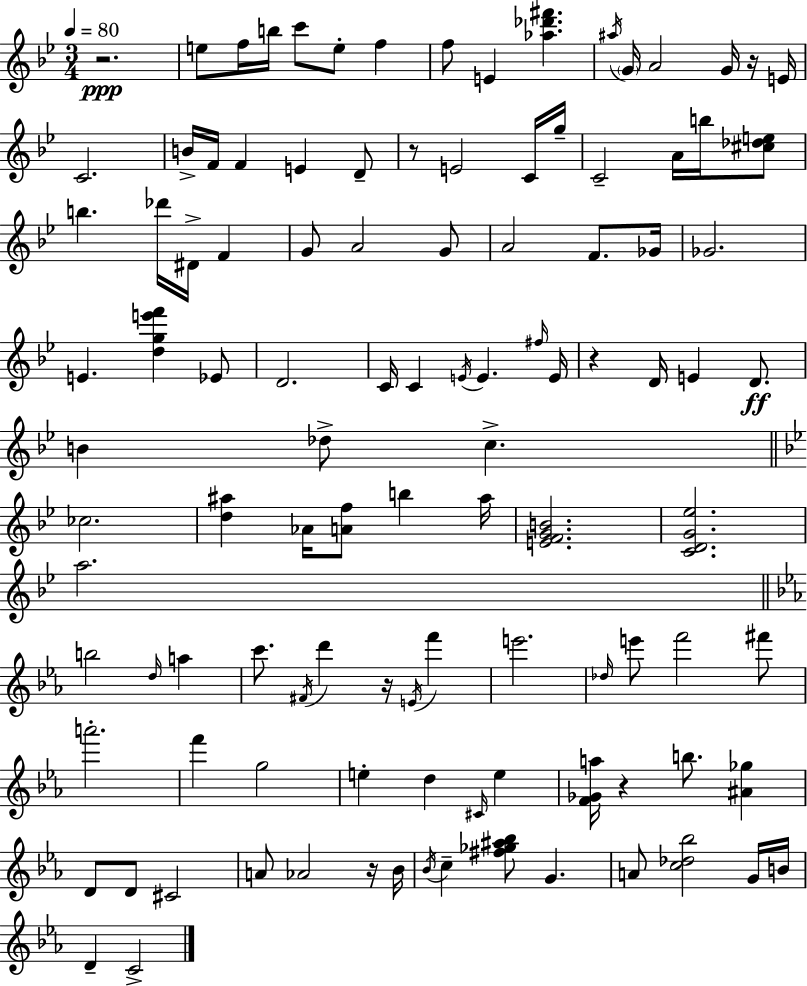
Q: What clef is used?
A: treble